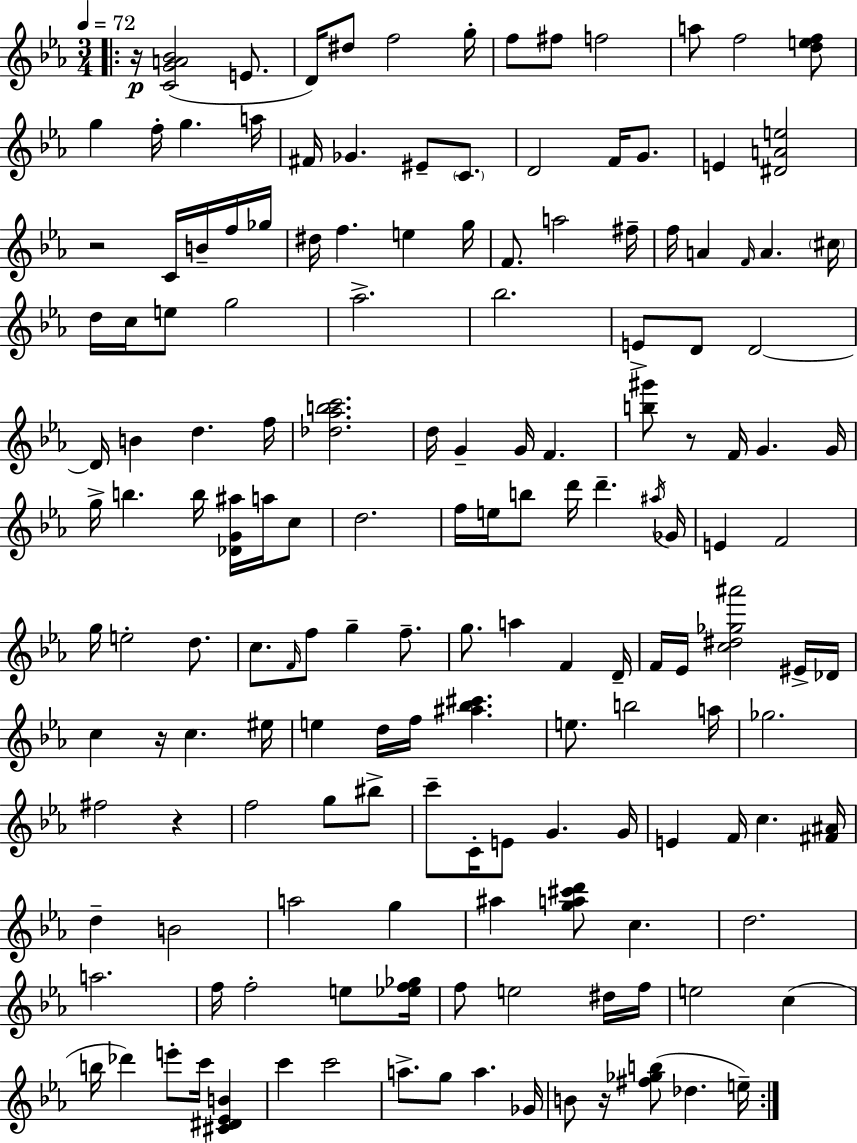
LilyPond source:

{
  \clef treble
  \numericTimeSignature
  \time 3/4
  \key ees \major
  \tempo 4 = 72
  \repeat volta 2 { \bar ".|:" r16\p <c' g' a' bes'>2( e'8. | d'16) dis''8 f''2 g''16-. | f''8 fis''8 f''2 | a''8 f''2 <d'' e'' f''>8 | \break g''4 f''16-. g''4. a''16 | fis'16 ges'4. eis'8-- \parenthesize c'8. | d'2 f'16 g'8. | e'4 <dis' a' e''>2 | \break r2 c'16 b'16-- f''16 ges''16 | dis''16 f''4. e''4 g''16 | f'8. a''2 fis''16-- | f''16 a'4 \grace { f'16 } a'4. \parenthesize cis''16 | \break d''16 c''16 e''8 g''2 | aes''2.-> | bes''2. | e'8-> d'8 d'2~ | \break d'16 b'4 d''4. f''16 | <des'' aes'' b'' c'''>2. | d''16 g'4-- g'16 f'4. | <b'' gis'''>8 r8 f'16 g'4. g'16 | \break g''16-> b''4. b''16 <des' g' ais''>16 a''16 c''8 | d''2. | f''16 e''16 b''8 d'''16 d'''4.-- \acciaccatura { ais''16 } ges'16 | e'4 f'2 | \break g''16 e''2-. d''8. | c''8. \grace { f'16 } f''8 g''4-- f''8.-- | g''8. a''4 f'4 d'16-- | f'16 ees'16 <c'' dis'' ges'' ais'''>2 eis'16-> des'16 | \break c''4 r16 c''4. eis''16 | e''4 d''16 f''16 <ais'' bes'' cis'''>4. | e''8. b''2 a''16 | ges''2. | \break fis''2 r4 | f''2 g''8 bis''8-> | c'''8-- c'16-. e'8 g'4. g'16 | e'4 f'16 c''4. <fis' ais'>16 | \break d''4-- b'2 | a''2 g''4 | ais''4 <g'' a'' cis''' d'''>8 c''4. | d''2. | \break a''2. | f''16 f''2-. e''8 <ees'' f'' ges''>16 | f''8 e''2 dis''16 f''16 | e''2 c''4( | \break b''16 des'''4) e'''8-. c'''16 <cis' dis' ees' b'>4 | c'''4 c'''2 | a''8.-> g''8 a''4. ges'16 | b'8 r16 <fis'' ges'' b''>8( des''4. e''16--) | \break }
}